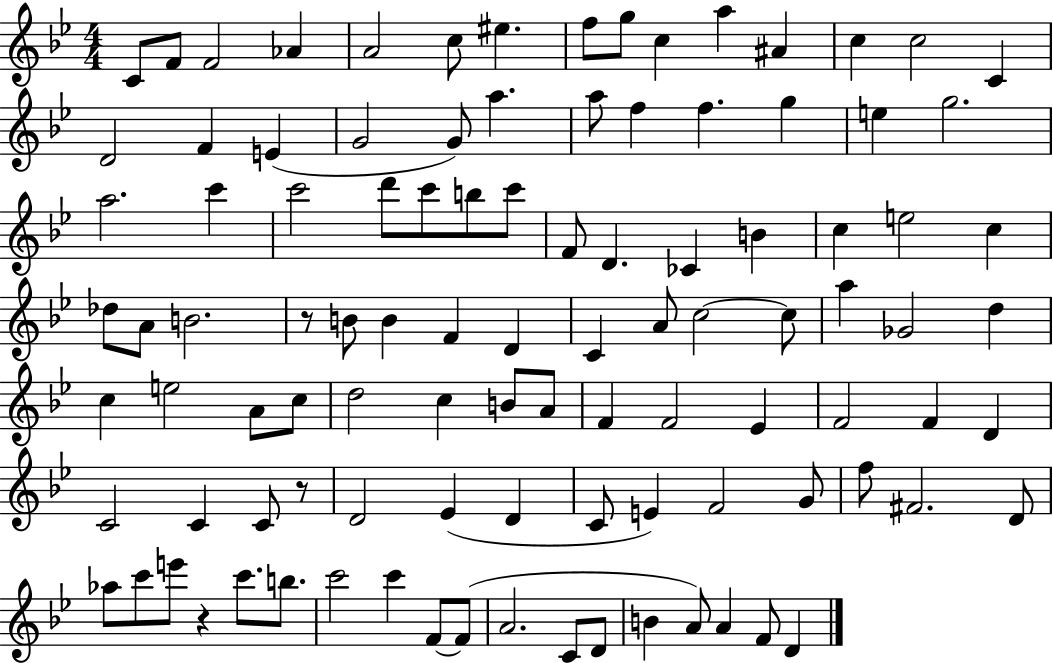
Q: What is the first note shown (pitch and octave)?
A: C4